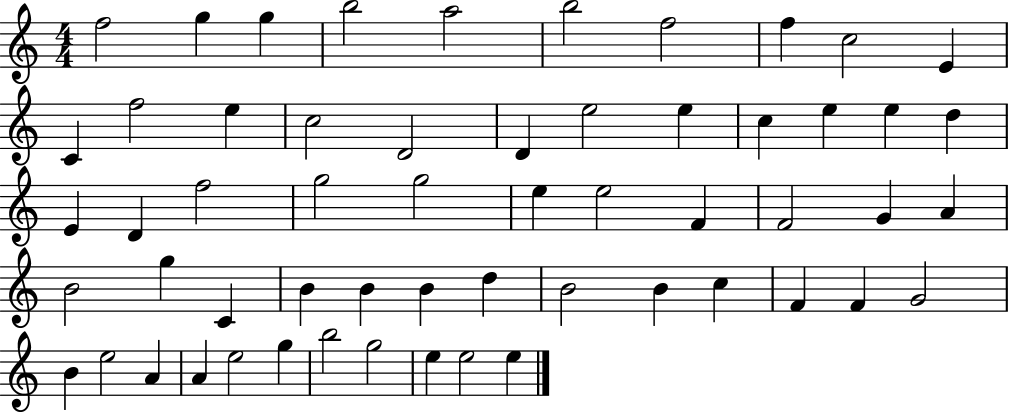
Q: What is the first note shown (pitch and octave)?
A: F5